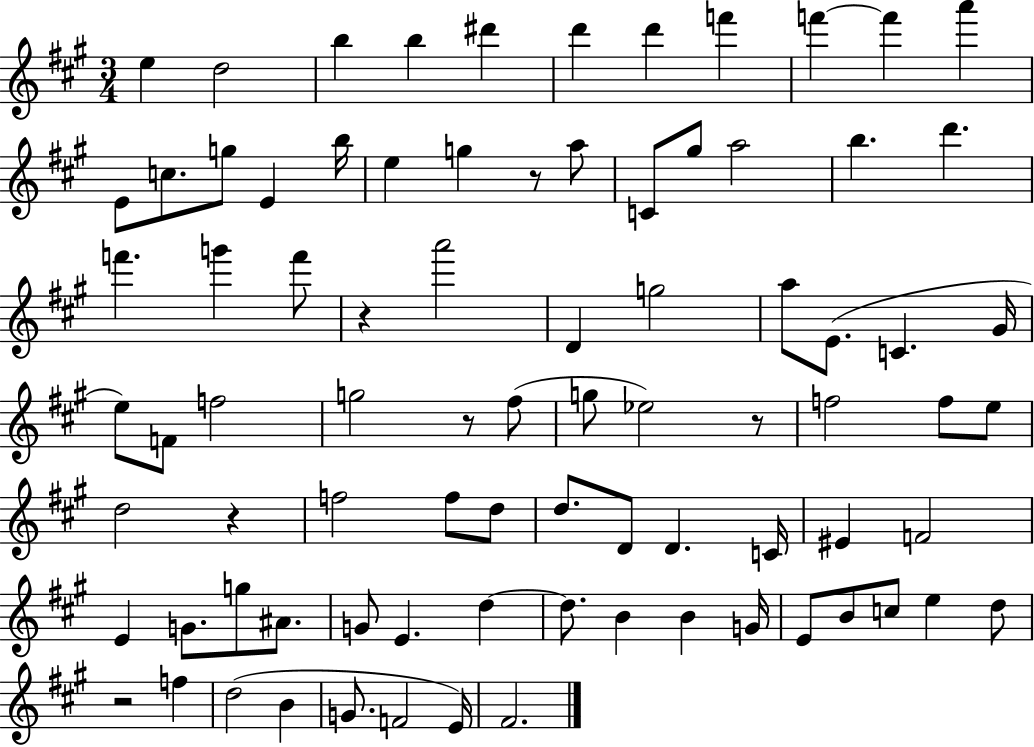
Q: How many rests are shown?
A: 6